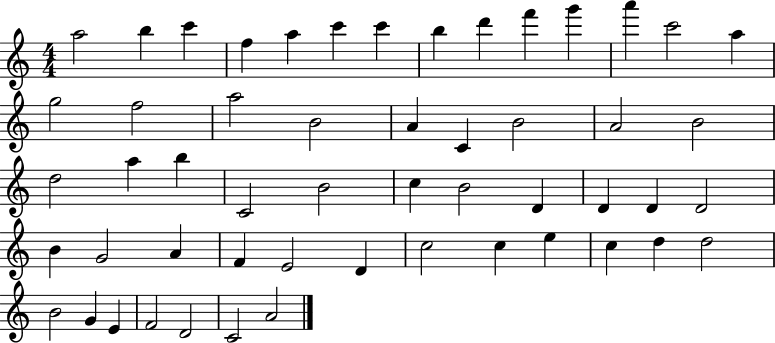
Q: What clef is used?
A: treble